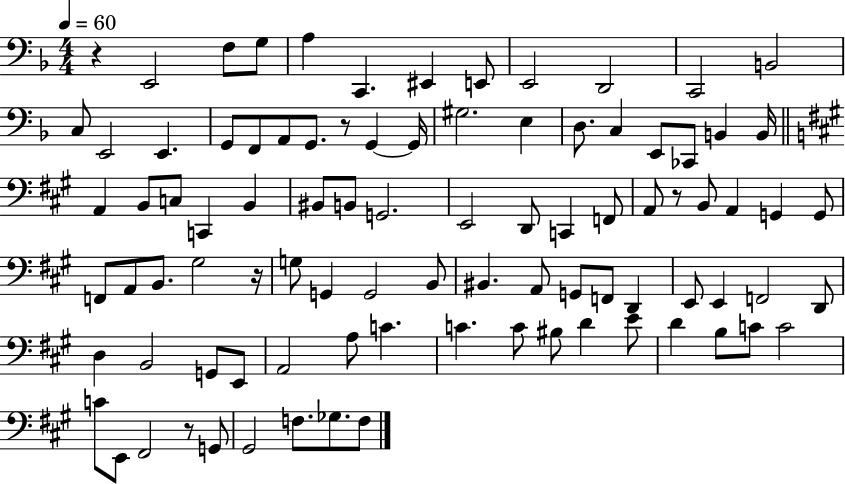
X:1
T:
M:4/4
L:1/8
Q:1/4=60
K:F clef=bass
z2 E,,4 F, G, | A,2 C,,3 ^E,,2 =E,, | E,,4 D,,4 | C,,4 =B,,4 |
C, E,,4 E,,3 | G,, F,, A,, G,,3/2 z G,,2- G,,/2 | ^G,6 E,2 | D,3/2 C,2 E,, _C,, =B,,2 =B,,/2 ||
K:A clef=bass
A,,2 B,, =C, =C,,2 B,,2 | ^B,, =B,, =G,,6 | E,,4 D,, =C,,2 =F,, | A,, z B,, A,,2 =G,,2 =G,, |
=F,, A,, B,,3/2 G,4 z/2 | =G, =G,,2 =G,,4 B,, | ^B,,3 A,, =G,, =F,, D,,2 | E,, E,,2 =F,,4 D,, |
D,2 B,,4 =G,, E,, | A,,4 A, =C3 | =C3 =C ^B, D2 E | D2 B, =C =C4 |
=C E,, F,,4 z =G,, | G,,4 =F,3/2 _G,3/2 =F, |]